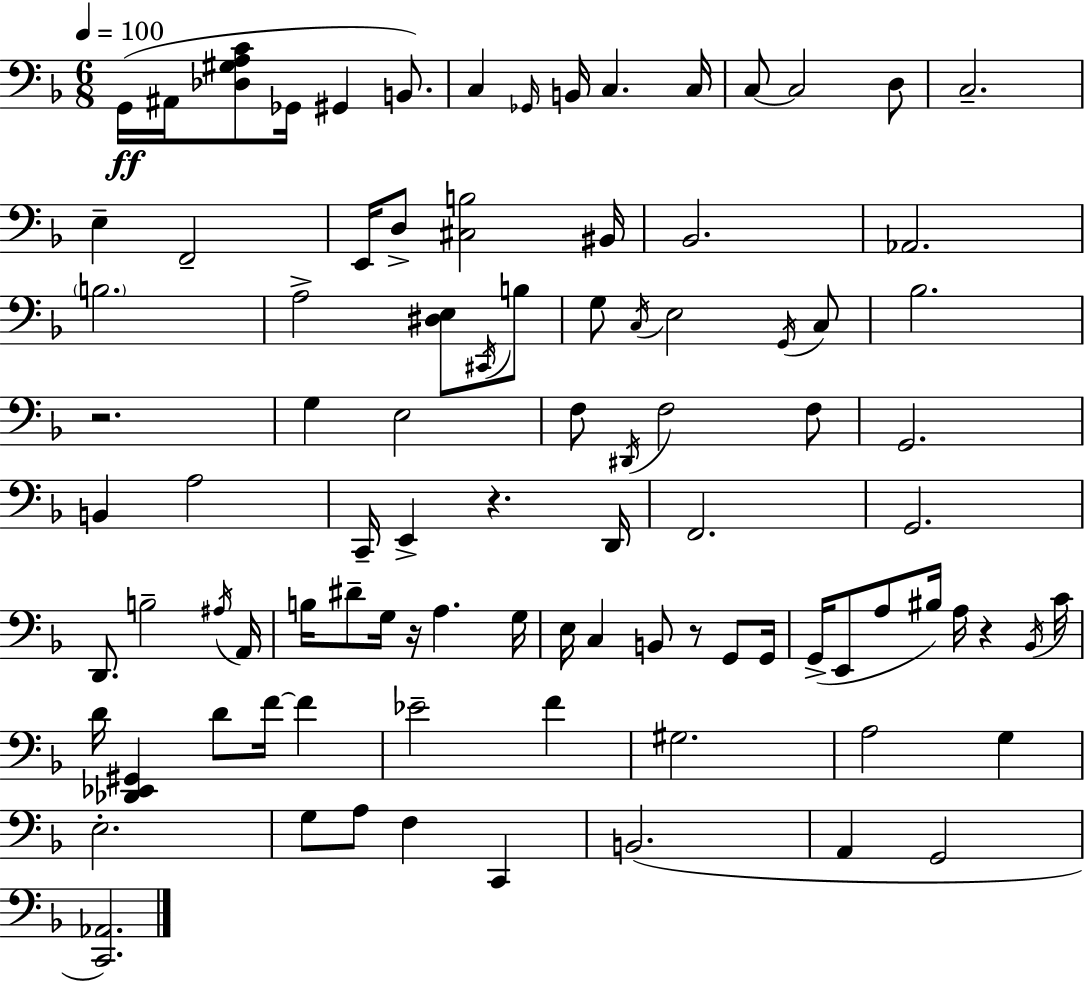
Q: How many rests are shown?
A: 5